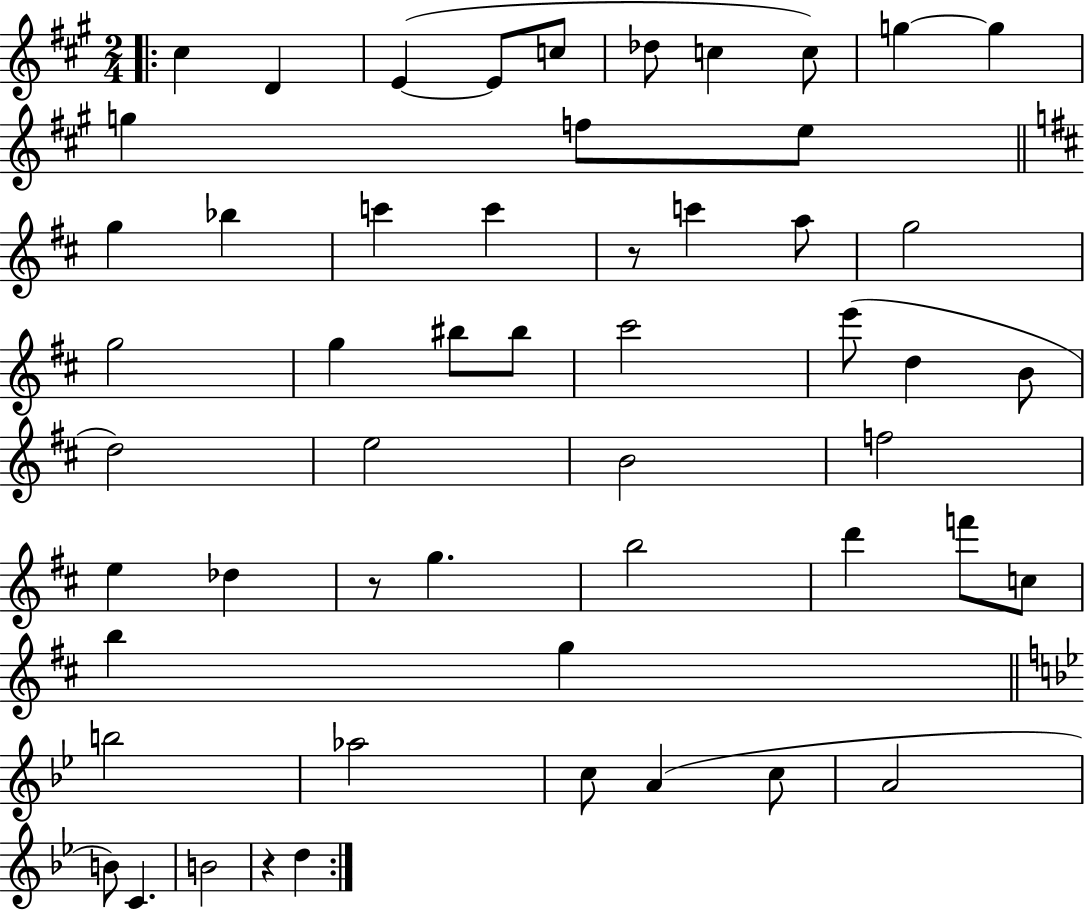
C#5/q D4/q E4/q E4/e C5/e Db5/e C5/q C5/e G5/q G5/q G5/q F5/e E5/e G5/q Bb5/q C6/q C6/q R/e C6/q A5/e G5/h G5/h G5/q B#5/e B#5/e C#6/h E6/e D5/q B4/e D5/h E5/h B4/h F5/h E5/q Db5/q R/e G5/q. B5/h D6/q F6/e C5/e B5/q G5/q B5/h Ab5/h C5/e A4/q C5/e A4/h B4/e C4/q. B4/h R/q D5/q